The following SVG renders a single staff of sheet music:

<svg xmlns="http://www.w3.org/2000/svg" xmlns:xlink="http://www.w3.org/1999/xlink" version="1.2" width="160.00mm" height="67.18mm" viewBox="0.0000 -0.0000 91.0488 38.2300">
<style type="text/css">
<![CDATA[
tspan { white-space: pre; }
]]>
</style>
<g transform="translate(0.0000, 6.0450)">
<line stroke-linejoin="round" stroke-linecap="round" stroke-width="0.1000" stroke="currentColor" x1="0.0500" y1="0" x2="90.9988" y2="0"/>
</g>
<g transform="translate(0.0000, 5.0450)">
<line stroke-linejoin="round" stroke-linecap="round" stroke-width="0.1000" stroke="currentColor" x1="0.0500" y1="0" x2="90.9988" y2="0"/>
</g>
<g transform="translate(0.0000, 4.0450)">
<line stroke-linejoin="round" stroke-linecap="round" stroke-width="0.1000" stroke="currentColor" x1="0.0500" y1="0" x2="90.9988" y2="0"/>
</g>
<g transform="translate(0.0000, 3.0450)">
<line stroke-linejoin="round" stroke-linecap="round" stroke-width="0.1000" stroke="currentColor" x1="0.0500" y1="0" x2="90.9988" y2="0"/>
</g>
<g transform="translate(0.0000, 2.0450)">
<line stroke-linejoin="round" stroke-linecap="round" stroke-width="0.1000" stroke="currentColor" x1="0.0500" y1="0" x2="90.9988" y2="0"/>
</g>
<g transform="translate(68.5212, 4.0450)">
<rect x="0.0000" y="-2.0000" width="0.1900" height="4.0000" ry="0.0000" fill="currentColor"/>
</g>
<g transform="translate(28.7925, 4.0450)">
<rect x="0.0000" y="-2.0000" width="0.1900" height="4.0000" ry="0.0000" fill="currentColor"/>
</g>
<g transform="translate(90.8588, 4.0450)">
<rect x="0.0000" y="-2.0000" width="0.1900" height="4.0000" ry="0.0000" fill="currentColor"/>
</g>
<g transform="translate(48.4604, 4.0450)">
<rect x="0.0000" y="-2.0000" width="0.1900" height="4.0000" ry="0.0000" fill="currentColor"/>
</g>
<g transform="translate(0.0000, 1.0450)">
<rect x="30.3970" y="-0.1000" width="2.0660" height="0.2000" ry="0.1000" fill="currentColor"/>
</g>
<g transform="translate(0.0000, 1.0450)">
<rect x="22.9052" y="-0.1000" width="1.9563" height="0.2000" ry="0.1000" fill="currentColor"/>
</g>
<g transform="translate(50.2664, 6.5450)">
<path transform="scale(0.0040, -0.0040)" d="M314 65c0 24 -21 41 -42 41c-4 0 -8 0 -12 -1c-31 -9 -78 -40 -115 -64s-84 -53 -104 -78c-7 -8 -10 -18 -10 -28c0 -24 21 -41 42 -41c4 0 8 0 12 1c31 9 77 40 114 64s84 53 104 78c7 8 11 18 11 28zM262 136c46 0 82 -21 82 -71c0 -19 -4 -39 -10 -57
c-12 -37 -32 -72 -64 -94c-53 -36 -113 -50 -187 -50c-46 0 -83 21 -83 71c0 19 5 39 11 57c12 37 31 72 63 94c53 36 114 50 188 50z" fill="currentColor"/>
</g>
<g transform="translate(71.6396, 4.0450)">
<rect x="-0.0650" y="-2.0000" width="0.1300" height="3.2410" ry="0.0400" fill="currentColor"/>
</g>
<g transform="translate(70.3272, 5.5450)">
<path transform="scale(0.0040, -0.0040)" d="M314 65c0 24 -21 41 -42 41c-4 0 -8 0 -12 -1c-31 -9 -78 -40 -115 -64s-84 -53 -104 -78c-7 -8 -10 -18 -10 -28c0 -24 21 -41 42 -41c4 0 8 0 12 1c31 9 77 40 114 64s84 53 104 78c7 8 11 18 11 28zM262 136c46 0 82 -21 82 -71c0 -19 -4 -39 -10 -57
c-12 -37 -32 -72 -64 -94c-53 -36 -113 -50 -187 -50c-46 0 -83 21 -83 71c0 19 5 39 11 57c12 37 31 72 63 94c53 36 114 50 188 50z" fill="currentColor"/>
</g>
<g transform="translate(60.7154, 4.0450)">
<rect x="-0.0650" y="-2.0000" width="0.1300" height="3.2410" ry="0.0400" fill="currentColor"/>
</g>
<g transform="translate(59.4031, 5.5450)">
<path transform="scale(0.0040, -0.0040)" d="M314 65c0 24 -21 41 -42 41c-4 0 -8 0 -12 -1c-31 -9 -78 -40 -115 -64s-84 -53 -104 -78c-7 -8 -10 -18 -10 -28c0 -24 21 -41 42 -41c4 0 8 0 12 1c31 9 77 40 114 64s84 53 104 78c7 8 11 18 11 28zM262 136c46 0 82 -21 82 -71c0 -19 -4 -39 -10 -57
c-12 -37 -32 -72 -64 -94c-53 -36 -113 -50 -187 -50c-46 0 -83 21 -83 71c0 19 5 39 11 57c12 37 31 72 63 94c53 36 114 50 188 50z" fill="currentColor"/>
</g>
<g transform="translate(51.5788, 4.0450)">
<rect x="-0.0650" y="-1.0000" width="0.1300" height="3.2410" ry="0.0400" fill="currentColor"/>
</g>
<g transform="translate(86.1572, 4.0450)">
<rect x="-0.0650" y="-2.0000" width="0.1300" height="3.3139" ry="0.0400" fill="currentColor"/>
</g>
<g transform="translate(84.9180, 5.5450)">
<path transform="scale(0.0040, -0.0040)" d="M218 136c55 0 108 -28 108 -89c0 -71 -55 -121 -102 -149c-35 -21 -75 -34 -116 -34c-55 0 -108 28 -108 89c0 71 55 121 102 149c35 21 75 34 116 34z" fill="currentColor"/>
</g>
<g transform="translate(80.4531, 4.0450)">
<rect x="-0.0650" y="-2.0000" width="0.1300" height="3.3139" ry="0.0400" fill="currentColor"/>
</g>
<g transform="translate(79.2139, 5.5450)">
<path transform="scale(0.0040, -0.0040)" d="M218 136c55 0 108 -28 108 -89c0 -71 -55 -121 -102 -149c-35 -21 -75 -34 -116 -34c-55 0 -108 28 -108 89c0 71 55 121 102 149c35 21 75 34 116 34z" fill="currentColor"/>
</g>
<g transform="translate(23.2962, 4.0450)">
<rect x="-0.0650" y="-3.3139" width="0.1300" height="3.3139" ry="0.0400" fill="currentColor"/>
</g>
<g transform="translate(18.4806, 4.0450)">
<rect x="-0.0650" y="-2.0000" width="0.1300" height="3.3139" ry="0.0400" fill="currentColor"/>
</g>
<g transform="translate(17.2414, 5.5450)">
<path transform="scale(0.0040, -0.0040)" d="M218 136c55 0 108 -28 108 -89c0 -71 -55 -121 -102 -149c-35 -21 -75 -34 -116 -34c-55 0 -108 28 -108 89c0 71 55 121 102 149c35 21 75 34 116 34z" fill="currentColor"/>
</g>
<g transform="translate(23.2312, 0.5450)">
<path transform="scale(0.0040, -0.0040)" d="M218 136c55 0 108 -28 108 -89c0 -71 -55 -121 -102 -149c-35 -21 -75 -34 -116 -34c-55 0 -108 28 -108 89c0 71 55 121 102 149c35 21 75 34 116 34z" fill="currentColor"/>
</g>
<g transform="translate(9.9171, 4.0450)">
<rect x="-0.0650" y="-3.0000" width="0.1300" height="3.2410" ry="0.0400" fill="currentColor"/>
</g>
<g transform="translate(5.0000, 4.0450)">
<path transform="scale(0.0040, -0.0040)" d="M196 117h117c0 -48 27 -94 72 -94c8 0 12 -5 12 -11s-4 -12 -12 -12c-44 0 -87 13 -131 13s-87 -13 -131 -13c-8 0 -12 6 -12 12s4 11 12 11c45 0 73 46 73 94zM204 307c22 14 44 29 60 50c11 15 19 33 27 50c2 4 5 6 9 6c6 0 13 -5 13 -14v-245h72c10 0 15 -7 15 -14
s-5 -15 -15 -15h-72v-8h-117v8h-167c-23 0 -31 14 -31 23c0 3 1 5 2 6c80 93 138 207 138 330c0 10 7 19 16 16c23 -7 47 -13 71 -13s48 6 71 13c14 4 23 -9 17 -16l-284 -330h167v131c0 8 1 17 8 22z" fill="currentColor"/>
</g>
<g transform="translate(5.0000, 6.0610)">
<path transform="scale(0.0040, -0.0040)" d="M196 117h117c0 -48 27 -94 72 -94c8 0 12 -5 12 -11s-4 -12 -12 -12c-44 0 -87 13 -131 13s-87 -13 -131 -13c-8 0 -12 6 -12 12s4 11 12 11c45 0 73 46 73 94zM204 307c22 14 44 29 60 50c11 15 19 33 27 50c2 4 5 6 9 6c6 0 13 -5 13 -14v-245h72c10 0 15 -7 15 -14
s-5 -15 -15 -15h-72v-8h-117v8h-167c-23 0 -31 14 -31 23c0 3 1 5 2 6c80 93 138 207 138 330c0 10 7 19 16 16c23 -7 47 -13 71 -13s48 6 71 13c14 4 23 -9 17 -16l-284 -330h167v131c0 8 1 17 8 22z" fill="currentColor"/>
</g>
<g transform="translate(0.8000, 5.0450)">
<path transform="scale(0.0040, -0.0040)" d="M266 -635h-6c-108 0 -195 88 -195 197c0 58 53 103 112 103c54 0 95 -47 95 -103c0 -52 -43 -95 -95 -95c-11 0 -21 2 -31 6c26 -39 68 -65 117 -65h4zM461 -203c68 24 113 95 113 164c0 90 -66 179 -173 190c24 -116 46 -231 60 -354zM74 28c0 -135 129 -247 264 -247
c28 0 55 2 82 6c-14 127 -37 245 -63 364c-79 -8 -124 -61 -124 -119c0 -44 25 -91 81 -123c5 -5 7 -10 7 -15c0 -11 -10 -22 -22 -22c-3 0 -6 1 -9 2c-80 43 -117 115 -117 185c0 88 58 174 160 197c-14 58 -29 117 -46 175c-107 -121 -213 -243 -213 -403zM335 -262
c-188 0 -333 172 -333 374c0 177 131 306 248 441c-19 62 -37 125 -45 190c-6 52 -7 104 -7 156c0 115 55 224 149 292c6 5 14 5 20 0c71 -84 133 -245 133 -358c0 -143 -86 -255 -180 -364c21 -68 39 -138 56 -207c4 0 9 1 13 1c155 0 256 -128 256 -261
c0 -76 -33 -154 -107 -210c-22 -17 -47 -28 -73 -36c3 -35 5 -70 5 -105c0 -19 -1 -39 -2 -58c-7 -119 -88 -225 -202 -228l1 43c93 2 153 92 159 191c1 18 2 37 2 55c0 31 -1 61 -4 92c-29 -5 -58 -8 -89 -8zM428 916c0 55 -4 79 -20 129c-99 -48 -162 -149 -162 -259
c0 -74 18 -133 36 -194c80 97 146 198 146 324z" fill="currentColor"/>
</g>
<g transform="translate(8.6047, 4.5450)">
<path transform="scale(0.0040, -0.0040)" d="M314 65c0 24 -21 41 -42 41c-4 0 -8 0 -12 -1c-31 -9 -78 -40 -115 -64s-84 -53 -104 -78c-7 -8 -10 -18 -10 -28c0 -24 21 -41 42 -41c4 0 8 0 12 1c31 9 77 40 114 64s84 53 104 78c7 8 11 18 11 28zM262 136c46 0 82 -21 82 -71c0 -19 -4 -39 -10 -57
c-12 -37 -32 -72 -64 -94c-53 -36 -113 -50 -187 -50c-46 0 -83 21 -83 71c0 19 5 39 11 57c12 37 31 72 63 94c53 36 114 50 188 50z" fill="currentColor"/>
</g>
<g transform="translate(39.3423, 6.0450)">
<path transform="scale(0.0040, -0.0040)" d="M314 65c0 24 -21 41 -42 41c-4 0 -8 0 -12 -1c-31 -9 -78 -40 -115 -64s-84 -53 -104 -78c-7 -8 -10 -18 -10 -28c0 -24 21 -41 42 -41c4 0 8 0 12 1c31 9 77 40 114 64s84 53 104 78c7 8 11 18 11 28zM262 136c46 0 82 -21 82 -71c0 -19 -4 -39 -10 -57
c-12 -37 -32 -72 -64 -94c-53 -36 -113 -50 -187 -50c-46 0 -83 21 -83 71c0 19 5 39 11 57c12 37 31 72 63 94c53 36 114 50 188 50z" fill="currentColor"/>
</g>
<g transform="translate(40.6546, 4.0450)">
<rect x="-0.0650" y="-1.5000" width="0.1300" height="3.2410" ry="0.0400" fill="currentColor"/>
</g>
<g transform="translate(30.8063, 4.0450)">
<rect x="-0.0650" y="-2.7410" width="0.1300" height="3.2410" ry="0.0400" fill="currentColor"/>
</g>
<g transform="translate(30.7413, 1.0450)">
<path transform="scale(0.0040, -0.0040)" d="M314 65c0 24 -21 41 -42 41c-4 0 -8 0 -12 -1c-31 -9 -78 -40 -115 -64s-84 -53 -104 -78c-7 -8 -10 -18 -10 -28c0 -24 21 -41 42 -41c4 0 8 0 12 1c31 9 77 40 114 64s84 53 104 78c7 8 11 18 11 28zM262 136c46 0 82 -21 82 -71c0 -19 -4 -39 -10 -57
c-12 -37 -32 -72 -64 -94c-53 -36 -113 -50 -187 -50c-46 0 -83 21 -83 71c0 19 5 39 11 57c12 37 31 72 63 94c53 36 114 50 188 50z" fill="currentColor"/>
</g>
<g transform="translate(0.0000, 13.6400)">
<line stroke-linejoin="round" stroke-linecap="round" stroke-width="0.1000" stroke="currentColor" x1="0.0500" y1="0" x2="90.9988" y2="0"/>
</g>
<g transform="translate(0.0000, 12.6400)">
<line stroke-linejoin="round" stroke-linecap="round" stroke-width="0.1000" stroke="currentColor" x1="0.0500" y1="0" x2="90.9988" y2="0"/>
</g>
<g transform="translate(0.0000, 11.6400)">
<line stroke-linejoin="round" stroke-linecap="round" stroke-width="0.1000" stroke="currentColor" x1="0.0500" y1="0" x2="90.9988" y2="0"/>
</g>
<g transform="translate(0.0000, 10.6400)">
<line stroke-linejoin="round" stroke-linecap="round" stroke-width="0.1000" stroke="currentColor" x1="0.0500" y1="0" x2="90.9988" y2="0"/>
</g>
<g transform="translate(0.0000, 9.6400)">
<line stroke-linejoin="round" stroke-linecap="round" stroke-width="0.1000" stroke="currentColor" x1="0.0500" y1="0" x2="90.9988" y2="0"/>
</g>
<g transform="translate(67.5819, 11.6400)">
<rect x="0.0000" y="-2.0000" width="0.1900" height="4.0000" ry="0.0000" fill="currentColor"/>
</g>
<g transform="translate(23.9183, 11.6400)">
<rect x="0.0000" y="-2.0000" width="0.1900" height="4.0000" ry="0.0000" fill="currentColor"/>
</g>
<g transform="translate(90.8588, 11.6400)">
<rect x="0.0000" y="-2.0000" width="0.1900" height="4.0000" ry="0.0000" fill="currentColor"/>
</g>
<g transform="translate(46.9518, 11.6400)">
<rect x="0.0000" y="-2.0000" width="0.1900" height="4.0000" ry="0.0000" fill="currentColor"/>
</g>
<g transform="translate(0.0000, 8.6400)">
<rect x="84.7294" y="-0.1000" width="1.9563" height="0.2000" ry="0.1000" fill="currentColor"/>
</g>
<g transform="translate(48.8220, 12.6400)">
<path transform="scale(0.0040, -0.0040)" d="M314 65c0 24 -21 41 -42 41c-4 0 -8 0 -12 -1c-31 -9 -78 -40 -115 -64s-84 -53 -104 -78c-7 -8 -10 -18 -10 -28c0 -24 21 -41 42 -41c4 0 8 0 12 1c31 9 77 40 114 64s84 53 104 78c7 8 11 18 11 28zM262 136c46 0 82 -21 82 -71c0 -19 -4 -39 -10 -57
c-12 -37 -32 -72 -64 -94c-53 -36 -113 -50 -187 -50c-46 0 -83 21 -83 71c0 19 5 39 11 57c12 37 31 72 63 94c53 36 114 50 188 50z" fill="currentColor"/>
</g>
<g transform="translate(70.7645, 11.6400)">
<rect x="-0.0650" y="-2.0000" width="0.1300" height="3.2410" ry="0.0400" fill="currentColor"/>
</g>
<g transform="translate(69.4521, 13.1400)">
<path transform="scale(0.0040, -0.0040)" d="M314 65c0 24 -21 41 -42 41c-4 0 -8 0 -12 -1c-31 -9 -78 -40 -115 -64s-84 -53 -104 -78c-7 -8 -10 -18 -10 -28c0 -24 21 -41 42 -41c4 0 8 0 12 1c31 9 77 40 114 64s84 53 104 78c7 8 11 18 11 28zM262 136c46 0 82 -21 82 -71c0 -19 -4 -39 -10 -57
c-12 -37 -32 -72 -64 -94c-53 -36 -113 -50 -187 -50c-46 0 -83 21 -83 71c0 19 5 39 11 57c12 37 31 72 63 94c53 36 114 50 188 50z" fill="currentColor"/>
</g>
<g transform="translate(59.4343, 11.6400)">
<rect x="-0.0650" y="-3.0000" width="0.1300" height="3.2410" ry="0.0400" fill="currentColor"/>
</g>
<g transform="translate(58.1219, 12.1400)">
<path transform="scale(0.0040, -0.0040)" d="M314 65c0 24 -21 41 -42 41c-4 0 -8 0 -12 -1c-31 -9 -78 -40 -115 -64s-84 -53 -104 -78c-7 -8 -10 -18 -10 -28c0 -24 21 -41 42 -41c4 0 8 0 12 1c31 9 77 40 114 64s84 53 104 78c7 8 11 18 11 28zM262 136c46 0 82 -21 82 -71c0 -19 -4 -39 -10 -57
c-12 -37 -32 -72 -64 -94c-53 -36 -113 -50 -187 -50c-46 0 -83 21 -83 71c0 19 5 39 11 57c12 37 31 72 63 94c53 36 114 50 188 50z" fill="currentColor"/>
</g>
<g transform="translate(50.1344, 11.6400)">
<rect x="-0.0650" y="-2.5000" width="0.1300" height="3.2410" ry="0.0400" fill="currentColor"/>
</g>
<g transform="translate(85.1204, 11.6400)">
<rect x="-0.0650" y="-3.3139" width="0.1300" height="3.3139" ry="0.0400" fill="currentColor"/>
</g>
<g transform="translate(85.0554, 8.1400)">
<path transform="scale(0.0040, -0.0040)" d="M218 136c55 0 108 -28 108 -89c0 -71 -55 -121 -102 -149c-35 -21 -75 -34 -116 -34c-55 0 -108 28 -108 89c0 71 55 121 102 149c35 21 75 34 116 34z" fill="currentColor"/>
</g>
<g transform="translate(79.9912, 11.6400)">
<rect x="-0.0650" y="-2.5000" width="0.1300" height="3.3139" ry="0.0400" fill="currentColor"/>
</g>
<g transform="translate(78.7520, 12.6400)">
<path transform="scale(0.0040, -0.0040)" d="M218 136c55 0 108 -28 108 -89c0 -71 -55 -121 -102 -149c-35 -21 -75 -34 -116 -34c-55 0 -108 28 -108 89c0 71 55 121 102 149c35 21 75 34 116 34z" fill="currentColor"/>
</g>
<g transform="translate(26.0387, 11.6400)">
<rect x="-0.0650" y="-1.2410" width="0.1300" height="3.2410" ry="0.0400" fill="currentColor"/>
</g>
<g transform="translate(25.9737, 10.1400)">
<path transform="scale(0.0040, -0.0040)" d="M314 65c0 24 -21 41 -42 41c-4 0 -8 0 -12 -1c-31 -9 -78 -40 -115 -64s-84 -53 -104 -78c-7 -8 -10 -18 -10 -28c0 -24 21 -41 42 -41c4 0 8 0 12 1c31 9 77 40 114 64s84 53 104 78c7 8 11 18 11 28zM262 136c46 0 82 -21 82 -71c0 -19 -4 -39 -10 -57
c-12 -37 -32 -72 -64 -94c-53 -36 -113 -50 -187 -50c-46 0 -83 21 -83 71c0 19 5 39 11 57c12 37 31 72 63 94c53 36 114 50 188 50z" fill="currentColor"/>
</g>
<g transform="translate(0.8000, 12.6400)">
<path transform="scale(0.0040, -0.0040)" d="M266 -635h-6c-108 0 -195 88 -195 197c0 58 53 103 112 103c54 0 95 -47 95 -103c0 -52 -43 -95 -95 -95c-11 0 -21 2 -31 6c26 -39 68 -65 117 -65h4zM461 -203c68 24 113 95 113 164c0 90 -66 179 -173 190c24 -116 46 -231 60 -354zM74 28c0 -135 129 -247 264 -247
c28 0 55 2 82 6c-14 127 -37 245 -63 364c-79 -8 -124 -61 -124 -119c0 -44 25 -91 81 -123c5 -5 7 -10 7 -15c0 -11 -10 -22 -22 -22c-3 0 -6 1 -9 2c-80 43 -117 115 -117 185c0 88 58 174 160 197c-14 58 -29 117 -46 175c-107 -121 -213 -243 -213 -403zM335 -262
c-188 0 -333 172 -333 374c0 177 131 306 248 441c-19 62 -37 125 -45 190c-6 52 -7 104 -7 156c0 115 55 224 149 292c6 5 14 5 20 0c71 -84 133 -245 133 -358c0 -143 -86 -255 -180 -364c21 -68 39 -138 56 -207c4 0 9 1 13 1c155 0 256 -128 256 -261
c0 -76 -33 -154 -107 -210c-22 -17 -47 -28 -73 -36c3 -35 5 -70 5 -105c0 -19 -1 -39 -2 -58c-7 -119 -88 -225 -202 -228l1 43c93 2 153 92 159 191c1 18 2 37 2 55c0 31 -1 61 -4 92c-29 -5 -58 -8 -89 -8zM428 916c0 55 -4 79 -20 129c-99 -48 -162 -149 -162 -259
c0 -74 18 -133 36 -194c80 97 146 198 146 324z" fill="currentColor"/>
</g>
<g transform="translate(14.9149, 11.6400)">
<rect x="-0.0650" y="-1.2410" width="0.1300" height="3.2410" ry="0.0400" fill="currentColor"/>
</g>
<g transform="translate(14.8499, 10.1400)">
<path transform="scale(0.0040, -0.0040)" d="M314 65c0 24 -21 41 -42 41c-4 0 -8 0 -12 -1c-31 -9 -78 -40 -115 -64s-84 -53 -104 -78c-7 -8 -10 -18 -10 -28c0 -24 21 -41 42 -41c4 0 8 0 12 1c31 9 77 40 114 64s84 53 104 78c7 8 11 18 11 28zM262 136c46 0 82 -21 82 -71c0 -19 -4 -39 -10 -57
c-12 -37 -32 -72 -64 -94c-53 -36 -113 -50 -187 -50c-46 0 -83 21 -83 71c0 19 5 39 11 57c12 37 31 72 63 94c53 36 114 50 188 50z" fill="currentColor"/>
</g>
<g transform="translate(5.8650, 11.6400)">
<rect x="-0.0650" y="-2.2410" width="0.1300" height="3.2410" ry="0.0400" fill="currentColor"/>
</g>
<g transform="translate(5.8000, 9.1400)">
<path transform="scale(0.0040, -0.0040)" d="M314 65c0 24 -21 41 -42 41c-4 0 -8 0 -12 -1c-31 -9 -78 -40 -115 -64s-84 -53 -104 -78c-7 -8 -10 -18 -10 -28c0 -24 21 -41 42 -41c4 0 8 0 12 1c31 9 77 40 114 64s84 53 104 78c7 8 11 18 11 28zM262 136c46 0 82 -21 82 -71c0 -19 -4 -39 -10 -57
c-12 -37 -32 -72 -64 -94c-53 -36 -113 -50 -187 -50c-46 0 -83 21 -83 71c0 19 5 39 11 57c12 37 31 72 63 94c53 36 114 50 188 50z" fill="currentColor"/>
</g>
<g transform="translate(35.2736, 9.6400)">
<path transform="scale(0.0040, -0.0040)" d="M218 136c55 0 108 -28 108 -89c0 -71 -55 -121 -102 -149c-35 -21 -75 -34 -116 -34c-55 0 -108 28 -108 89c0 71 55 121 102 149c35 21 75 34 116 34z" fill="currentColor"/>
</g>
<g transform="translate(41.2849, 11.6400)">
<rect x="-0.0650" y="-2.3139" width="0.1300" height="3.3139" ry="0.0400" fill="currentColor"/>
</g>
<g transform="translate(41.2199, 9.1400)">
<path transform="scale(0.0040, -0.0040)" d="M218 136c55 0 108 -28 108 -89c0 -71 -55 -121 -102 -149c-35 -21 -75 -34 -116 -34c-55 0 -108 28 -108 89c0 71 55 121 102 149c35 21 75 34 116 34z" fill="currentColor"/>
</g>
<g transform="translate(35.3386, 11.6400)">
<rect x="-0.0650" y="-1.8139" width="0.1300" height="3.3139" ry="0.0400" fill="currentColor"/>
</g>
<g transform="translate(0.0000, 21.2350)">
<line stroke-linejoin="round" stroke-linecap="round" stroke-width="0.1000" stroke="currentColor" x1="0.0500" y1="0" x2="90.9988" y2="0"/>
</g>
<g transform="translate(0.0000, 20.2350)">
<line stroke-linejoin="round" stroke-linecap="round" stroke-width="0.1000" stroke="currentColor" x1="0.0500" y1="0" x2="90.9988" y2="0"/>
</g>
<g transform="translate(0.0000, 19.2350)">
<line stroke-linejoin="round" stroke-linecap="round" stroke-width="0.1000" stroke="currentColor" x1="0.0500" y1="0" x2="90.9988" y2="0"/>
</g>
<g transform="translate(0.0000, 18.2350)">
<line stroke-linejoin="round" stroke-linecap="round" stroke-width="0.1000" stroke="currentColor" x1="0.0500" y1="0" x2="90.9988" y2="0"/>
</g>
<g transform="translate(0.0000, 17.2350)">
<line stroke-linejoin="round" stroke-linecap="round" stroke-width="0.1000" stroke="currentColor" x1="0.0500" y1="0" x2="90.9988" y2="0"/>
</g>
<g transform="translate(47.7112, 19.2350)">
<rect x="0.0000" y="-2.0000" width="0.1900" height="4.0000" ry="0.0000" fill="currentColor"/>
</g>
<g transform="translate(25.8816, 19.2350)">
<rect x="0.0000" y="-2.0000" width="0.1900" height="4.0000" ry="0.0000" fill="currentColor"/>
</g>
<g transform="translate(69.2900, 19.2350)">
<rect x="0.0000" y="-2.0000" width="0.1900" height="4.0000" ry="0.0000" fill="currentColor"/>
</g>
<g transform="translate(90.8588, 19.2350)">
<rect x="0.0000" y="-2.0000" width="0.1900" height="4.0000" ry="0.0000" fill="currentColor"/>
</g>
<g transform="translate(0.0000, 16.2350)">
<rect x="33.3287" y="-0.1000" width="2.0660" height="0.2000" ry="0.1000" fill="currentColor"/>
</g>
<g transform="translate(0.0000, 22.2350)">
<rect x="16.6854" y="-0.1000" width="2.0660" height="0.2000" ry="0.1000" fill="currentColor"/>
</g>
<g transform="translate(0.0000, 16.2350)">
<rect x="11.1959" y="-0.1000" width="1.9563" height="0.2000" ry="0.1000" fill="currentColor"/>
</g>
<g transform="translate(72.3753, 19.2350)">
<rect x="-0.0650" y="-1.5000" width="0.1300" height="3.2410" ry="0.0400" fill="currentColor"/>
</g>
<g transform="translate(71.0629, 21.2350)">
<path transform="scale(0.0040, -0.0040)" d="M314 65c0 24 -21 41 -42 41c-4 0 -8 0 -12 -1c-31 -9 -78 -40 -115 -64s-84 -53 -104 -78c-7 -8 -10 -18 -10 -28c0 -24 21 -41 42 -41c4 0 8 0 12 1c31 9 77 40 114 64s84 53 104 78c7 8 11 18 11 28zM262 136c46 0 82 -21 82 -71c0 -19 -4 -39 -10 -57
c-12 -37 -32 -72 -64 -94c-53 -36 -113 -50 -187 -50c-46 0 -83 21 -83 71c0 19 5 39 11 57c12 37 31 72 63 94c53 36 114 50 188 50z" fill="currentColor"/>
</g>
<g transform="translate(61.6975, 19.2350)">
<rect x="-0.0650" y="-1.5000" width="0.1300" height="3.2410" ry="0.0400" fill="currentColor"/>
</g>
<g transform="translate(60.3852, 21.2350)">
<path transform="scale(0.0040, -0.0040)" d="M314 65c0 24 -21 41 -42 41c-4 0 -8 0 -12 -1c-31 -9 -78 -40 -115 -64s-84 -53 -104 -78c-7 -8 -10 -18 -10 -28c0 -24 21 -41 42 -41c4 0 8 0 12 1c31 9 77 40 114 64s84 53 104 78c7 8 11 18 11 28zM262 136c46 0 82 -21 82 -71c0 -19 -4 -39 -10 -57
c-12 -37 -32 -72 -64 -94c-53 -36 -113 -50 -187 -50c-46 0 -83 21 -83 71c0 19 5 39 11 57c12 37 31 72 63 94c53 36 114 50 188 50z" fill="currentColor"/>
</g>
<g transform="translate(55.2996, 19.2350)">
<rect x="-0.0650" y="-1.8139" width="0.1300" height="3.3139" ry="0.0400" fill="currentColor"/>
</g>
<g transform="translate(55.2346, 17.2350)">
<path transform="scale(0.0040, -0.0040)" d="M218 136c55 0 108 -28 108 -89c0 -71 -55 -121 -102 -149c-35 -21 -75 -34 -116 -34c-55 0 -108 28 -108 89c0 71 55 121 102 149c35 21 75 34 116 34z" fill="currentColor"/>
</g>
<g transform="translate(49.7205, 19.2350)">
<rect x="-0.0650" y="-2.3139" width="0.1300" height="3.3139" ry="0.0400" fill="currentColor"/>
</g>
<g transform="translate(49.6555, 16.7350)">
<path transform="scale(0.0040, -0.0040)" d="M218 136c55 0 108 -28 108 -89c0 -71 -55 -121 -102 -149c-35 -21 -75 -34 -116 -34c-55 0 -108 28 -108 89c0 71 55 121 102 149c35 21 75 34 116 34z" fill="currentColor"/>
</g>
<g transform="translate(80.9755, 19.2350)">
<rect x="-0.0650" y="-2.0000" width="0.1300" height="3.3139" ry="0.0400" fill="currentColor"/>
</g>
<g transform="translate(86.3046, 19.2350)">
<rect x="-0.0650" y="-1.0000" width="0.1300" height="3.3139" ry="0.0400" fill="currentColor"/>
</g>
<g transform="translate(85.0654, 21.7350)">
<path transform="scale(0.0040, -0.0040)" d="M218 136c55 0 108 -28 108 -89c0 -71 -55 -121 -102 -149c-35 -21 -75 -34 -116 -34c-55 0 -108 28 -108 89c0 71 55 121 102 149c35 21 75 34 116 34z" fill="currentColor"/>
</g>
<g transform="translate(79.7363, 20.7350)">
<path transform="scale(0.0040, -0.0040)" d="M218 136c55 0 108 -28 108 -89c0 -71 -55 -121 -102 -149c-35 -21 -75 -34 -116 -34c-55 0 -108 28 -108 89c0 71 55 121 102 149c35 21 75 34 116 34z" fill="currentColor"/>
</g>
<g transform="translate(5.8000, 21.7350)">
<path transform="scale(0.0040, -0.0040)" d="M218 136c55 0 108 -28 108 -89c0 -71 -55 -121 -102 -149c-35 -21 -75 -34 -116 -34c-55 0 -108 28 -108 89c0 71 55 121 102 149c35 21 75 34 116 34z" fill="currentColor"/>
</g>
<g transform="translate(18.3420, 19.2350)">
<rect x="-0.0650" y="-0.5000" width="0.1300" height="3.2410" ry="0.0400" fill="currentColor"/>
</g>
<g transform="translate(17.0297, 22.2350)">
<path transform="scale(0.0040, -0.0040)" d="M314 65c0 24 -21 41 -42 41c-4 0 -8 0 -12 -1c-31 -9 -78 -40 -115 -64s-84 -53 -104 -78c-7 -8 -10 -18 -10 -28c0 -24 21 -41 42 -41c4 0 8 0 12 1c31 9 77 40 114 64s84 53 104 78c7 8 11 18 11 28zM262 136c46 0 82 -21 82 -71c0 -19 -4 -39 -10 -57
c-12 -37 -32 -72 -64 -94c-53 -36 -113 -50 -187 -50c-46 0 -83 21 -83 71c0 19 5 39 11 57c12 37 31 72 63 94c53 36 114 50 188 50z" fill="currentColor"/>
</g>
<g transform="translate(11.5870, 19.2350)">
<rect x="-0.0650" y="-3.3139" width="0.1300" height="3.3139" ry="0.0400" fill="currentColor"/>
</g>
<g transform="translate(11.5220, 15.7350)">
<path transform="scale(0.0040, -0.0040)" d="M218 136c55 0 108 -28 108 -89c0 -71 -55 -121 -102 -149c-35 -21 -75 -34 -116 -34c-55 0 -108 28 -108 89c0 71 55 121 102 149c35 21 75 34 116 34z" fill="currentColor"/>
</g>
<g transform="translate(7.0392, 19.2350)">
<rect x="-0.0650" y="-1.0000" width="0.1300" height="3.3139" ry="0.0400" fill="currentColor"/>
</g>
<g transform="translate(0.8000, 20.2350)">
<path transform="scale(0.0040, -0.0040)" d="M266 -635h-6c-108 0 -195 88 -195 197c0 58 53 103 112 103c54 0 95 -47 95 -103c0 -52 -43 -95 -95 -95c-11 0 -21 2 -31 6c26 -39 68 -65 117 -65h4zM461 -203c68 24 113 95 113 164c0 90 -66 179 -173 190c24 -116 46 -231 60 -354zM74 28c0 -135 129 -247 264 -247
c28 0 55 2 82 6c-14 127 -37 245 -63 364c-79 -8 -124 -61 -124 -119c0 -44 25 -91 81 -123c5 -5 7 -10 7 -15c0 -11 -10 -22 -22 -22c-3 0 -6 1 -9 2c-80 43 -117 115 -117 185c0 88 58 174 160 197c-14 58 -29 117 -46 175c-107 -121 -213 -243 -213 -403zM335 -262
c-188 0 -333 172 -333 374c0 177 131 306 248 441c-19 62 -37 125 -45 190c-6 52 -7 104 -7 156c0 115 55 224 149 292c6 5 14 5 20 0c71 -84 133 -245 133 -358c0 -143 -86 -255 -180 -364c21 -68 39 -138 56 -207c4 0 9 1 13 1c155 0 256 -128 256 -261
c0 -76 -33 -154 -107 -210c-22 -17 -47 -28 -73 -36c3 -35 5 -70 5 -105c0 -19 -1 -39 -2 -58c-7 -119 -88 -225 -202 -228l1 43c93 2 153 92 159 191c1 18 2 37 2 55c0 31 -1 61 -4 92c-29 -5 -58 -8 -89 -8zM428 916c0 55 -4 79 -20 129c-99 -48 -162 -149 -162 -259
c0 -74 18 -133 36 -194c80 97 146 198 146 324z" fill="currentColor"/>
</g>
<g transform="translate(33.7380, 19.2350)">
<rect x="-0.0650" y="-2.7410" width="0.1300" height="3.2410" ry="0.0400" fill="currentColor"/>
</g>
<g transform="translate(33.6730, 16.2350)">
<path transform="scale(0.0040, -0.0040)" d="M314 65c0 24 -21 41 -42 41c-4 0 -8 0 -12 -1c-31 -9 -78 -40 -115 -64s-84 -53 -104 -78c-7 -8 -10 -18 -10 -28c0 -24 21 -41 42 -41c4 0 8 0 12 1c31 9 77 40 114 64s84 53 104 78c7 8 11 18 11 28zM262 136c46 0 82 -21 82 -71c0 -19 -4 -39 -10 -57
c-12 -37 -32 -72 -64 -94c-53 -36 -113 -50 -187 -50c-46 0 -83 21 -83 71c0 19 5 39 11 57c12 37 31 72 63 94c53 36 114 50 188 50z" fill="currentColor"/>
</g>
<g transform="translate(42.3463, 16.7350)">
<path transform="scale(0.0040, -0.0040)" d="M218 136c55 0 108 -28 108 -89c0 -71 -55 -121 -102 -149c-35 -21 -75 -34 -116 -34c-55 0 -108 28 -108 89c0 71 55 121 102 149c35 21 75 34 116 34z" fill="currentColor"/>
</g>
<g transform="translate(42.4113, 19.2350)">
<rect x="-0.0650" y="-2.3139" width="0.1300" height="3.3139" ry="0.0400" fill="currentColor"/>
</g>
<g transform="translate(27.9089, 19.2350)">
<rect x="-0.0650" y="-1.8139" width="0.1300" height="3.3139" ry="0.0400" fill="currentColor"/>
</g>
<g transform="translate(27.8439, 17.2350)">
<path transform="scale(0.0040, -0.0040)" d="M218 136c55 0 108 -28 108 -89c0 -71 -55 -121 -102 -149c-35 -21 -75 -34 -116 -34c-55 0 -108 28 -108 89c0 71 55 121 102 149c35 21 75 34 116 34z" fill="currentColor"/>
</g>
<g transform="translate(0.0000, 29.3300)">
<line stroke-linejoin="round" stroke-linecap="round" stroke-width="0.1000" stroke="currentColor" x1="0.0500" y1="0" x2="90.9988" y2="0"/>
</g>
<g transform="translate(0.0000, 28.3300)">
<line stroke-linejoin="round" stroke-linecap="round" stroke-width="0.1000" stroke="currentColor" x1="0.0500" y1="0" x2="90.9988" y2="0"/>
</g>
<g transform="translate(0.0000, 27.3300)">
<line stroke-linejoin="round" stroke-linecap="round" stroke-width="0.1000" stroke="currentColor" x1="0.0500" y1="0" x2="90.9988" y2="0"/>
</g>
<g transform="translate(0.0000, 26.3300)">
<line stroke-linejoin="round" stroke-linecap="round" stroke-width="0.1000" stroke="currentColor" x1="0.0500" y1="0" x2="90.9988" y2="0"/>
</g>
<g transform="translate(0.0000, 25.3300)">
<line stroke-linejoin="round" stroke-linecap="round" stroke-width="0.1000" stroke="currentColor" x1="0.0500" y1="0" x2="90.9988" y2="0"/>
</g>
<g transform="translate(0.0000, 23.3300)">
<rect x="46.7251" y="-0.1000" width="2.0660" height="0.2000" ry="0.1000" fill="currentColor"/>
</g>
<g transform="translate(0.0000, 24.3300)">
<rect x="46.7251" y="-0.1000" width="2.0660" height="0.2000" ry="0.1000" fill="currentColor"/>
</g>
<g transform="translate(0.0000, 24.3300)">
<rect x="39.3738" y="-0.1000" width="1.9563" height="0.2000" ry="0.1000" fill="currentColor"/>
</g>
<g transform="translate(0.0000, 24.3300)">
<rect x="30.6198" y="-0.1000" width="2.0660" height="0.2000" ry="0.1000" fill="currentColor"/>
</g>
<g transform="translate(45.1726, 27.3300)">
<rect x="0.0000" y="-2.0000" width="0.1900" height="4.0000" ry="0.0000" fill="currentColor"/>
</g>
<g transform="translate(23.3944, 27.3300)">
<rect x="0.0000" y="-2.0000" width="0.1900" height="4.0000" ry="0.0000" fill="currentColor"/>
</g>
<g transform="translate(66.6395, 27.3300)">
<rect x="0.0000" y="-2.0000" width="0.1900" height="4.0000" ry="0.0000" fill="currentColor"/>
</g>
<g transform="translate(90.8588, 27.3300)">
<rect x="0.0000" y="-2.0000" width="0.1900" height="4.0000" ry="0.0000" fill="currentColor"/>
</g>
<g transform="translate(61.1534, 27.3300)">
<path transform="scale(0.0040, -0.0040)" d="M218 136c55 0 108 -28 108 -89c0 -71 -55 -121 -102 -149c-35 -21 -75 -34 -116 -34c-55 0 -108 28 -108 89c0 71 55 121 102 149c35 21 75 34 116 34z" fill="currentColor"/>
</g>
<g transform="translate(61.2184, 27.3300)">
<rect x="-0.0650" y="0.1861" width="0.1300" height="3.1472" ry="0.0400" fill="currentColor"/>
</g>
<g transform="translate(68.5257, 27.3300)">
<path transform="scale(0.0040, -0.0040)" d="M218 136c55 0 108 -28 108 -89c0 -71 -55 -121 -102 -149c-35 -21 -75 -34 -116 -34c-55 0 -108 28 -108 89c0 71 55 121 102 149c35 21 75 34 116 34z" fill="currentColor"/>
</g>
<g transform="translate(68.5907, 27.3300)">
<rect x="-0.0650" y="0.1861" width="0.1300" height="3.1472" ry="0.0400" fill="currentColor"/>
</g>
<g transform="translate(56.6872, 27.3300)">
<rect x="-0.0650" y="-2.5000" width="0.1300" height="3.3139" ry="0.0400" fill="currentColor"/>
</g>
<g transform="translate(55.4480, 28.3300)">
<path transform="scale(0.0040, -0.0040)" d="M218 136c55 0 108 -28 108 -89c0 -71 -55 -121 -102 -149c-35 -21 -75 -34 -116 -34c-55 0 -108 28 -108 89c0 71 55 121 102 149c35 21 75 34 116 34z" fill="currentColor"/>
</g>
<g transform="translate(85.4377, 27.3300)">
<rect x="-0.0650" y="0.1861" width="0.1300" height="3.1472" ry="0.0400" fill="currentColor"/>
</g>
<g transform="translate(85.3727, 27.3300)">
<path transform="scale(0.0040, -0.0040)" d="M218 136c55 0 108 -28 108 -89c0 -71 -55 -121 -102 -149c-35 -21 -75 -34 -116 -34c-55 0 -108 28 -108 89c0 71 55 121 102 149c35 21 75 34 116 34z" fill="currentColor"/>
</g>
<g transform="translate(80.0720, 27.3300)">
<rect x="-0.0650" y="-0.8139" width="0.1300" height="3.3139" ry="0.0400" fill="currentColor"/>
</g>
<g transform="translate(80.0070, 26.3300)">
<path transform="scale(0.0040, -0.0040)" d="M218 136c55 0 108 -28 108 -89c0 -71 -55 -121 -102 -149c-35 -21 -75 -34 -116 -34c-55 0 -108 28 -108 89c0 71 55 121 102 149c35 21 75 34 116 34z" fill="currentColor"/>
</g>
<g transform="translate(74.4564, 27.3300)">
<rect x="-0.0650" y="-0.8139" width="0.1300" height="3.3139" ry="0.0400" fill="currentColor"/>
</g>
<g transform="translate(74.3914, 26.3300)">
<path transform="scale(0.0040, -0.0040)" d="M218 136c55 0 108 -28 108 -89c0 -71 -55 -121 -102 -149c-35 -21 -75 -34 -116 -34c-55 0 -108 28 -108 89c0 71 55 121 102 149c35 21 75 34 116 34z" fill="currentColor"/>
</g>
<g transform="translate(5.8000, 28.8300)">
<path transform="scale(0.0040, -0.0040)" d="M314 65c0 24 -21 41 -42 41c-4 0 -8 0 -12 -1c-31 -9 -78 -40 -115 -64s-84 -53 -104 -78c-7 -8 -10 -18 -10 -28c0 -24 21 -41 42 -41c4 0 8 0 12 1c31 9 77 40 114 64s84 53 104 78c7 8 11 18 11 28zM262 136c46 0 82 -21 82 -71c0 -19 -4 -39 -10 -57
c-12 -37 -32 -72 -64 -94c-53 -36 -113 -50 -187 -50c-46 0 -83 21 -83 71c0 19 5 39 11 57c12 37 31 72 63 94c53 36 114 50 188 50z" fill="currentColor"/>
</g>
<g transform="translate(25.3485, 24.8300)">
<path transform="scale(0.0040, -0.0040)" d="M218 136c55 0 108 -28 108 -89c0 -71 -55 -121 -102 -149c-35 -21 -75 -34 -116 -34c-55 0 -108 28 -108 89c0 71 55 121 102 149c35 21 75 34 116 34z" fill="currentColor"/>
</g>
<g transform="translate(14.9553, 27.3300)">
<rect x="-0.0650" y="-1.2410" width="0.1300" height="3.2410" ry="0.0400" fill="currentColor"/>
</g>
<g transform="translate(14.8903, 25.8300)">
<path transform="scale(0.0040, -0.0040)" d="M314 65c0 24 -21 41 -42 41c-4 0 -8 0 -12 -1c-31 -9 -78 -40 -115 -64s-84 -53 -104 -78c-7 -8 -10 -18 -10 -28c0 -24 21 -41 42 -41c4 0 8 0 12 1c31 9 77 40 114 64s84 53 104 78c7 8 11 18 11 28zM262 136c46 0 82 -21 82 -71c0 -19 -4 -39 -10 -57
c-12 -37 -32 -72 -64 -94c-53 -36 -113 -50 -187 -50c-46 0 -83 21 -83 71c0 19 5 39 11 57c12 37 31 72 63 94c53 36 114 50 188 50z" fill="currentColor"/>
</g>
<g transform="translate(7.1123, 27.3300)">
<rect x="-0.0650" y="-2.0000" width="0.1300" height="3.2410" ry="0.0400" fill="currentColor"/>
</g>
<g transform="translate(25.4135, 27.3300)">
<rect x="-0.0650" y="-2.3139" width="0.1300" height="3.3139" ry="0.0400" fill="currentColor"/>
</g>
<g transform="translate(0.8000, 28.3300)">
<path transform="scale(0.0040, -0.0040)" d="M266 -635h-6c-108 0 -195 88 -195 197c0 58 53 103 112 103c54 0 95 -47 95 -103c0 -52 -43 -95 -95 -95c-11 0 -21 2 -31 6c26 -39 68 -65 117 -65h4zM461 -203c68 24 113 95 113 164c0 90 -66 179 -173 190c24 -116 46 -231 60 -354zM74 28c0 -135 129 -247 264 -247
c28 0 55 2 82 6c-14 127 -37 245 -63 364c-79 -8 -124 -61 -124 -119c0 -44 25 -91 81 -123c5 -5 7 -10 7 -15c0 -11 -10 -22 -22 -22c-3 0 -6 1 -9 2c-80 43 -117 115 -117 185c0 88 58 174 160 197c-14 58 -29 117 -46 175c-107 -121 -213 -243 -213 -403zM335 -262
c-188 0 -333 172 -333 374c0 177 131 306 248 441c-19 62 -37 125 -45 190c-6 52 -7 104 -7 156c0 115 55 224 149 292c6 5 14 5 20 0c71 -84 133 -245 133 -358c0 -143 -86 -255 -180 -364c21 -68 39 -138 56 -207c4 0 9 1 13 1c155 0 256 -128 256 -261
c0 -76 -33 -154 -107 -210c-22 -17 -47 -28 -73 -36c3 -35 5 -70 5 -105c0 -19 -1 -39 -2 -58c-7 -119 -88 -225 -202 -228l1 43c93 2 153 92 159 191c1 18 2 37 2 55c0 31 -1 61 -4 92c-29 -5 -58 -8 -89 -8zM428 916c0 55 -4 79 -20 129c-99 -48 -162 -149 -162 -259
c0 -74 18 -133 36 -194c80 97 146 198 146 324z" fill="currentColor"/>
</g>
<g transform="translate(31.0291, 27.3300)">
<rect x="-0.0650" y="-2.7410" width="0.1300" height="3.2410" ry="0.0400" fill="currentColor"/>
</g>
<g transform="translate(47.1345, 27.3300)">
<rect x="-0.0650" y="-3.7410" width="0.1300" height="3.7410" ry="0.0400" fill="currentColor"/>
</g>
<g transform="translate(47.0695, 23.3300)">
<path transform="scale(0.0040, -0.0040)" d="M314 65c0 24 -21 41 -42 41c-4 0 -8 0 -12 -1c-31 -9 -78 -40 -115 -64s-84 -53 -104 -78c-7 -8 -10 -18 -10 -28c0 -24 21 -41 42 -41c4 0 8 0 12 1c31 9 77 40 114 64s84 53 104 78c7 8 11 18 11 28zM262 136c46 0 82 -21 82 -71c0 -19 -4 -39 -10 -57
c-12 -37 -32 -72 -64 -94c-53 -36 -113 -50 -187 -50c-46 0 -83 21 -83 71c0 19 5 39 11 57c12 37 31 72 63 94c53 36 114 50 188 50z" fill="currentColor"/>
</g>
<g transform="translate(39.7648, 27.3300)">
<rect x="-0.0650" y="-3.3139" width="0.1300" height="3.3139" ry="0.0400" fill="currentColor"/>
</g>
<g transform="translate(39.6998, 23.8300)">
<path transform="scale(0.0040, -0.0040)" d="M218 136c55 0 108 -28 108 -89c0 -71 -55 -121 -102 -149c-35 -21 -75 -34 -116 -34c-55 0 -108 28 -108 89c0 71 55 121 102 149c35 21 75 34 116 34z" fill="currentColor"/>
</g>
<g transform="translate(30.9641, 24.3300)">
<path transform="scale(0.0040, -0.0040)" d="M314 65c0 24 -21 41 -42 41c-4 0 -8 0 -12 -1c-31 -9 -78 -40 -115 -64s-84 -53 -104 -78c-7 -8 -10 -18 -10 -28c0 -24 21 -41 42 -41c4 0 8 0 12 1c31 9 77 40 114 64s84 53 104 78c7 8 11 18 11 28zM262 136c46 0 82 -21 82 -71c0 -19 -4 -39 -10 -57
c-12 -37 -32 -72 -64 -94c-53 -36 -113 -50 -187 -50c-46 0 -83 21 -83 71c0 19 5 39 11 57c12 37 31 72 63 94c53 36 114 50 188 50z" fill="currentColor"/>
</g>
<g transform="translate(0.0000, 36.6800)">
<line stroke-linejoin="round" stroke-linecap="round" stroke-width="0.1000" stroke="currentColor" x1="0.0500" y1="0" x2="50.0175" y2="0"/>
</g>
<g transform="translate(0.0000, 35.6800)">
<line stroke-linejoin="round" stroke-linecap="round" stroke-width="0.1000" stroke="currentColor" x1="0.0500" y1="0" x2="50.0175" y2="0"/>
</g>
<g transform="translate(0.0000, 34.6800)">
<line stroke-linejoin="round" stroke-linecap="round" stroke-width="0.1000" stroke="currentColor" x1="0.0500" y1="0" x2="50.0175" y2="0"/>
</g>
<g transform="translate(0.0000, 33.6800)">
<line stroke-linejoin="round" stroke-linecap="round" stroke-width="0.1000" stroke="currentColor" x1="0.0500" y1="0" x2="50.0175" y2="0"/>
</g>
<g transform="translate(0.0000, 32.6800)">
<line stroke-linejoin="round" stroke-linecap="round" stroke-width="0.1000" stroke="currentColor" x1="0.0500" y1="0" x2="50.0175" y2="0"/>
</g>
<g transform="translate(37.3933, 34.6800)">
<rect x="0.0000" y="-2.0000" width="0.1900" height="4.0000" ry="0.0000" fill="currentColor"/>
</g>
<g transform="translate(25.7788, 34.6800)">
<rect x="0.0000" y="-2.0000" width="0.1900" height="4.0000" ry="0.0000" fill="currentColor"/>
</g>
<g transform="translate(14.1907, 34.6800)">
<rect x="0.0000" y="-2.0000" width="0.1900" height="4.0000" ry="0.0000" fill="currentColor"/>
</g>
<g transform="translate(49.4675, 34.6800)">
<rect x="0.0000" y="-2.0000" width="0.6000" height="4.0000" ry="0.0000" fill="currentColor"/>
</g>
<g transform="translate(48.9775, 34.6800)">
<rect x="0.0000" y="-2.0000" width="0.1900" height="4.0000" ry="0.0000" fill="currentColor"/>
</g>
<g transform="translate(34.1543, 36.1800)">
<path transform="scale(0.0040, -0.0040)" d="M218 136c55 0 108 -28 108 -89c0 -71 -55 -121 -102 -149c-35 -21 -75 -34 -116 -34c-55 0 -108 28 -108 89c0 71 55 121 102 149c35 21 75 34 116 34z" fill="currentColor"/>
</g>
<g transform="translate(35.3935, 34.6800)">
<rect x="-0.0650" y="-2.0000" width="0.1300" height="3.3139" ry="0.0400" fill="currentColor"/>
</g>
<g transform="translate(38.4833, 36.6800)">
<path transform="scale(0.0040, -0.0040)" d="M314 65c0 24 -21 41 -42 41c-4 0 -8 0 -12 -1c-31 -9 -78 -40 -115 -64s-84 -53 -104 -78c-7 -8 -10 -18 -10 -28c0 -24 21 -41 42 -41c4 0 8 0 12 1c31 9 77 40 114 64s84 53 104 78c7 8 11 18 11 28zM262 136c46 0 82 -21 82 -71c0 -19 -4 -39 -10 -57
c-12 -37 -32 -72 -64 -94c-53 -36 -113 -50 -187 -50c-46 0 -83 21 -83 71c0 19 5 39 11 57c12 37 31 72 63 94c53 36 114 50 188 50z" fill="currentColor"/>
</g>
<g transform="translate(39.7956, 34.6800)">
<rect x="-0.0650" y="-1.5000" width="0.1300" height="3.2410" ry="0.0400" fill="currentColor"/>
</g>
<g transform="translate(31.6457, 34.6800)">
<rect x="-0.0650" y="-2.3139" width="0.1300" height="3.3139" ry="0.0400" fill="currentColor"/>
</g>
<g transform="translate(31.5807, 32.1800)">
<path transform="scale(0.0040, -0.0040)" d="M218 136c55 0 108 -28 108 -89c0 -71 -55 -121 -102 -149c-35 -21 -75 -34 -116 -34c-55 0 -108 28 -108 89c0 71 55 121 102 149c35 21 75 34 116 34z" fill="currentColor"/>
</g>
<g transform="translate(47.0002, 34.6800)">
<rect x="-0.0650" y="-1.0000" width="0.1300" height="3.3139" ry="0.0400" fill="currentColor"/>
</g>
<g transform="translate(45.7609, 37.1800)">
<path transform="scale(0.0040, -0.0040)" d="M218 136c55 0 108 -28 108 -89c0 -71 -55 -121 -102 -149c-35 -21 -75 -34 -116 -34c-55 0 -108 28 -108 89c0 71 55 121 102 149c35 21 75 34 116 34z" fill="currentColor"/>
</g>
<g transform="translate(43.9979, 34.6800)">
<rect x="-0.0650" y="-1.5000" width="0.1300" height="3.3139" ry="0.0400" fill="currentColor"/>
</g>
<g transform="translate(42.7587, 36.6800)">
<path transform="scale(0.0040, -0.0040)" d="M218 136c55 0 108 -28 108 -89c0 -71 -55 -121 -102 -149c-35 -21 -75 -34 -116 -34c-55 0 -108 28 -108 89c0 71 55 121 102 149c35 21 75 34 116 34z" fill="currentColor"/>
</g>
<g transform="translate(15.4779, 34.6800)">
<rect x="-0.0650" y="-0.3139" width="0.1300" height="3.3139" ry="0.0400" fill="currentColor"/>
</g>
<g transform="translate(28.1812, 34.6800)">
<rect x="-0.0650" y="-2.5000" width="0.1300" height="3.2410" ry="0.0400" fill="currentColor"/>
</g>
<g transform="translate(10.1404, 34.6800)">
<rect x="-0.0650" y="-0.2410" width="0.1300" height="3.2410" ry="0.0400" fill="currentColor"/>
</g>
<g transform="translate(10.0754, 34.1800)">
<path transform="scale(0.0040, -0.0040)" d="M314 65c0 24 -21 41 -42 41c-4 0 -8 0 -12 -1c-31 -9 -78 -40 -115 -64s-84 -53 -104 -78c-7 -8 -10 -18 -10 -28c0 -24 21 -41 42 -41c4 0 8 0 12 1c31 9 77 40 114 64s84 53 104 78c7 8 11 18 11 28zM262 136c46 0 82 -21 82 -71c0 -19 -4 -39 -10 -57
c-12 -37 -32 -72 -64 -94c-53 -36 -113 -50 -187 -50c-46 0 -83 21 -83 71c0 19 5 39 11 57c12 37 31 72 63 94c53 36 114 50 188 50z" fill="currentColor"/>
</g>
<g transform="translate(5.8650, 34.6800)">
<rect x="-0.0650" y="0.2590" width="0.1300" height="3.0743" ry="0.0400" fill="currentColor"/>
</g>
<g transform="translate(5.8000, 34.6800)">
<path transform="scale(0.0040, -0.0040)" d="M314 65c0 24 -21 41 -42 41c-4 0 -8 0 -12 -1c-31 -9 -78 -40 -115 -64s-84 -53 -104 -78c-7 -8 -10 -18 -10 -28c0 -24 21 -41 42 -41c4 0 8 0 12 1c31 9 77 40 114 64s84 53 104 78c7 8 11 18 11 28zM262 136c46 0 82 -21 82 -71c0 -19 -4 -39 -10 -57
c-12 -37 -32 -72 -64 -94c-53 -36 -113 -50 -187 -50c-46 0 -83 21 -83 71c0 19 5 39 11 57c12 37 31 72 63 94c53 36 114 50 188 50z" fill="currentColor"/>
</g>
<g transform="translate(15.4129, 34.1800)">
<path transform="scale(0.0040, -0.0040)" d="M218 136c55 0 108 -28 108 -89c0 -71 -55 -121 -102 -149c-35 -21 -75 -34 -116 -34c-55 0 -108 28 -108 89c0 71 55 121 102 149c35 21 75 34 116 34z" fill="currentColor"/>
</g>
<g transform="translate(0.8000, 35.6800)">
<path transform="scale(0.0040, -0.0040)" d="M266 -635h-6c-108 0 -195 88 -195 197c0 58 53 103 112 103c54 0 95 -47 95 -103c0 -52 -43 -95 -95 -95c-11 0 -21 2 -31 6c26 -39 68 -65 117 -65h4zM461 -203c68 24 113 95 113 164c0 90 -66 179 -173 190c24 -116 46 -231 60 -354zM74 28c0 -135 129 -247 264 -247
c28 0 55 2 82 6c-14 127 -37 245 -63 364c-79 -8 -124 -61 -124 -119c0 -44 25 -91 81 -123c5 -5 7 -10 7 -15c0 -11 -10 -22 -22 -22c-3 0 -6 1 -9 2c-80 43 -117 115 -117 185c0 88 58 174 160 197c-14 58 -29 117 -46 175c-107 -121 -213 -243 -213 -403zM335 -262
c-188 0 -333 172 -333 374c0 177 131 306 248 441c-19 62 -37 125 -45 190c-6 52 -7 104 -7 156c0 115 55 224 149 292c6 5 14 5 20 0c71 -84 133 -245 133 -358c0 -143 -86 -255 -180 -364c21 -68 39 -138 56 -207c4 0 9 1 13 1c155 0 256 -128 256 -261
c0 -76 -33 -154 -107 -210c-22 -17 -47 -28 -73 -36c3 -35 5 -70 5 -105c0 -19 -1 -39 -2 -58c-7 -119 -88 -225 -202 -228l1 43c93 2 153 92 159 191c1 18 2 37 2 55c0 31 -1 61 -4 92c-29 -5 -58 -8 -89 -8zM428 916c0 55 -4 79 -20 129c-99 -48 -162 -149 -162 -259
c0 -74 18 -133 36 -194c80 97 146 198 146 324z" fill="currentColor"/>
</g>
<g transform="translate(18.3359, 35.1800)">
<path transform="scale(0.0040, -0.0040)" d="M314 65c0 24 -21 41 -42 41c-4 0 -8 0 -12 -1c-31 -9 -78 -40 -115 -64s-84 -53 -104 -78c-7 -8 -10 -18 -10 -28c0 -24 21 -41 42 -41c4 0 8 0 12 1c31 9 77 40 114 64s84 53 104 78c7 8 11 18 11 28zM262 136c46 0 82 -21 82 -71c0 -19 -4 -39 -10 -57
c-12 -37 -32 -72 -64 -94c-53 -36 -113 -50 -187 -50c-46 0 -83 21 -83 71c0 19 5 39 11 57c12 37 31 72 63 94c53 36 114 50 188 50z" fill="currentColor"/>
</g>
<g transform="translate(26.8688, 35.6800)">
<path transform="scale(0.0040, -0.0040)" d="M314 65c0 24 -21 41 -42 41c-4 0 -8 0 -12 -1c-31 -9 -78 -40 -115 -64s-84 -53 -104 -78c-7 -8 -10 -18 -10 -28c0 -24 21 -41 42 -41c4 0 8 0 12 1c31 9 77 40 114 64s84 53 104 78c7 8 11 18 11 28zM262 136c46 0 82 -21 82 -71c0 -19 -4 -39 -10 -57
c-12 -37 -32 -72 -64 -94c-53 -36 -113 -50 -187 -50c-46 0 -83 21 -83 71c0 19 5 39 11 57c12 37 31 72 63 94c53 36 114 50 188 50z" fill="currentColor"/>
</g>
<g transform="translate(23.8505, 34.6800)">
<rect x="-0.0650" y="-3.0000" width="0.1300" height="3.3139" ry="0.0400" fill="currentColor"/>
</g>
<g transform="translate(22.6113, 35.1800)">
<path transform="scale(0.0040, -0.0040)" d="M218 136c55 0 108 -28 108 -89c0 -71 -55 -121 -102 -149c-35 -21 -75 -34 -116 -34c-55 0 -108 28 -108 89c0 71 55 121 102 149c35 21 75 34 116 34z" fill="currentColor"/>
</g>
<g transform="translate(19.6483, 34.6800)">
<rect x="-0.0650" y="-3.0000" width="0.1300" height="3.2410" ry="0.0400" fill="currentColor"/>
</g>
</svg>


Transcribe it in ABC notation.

X:1
T:
M:4/4
L:1/8
K:C
A4 F2 b2 | a4 E4 | D4 F4 | F4 F2 F2 |
g4 e4 | e4 f2 g2 | G4 A4 | F4 G2 b2 |
D2 b2 C4 | f2 a4 g2 | g2 f2 E4 | E4 F2 D2 |
F4 e4 | g2 a4 b2 | c'4 G2 B2 | B2 d2 d2 B2 |
B4 c4 | c2 A4 A2 | G4 g2 F2 | E4 E2 D2 |]